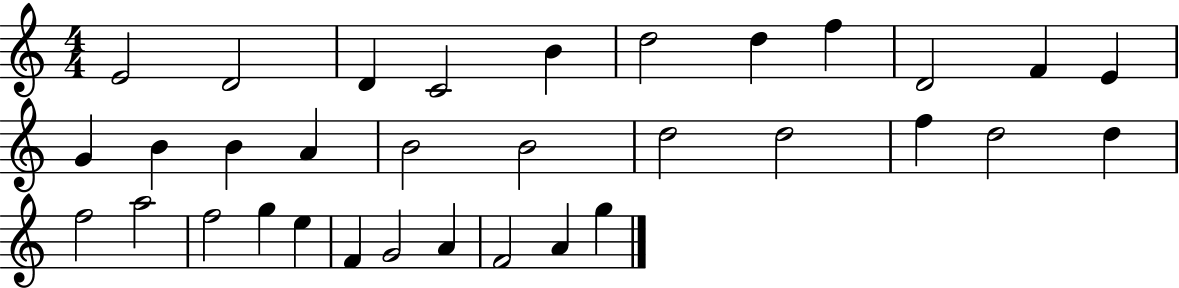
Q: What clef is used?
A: treble